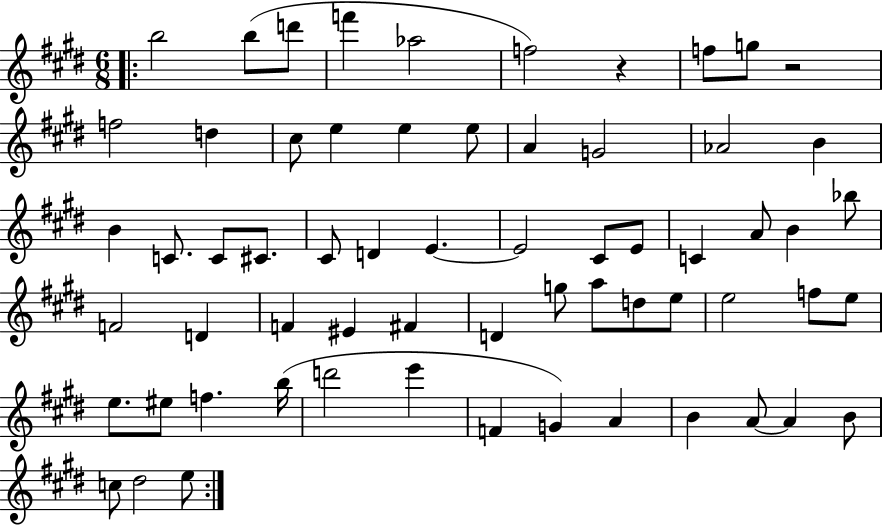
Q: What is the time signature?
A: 6/8